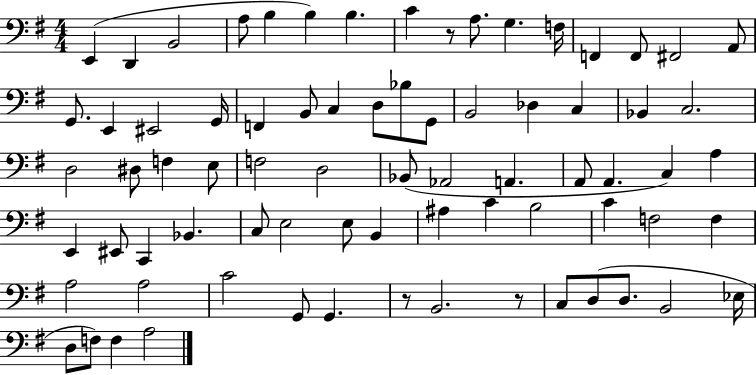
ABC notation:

X:1
T:
M:4/4
L:1/8
K:G clef=bass
(E,,2 D,,2 B,,4 | A, B,2 B,2) B,3 | C2 z A,3/2 G,3 =F,/2 | =F,,2 =F,, ^F,,4 A,, |
G,,3/2 E,,2 ^E,,4 G,,/2 | =F,,2 B,, C,2 D, _B, G,, | B,,4 _D,2 C,2 | _B,,2 C,6 |
D,4 ^D, =F,2 E, | =F,4 D,4 | (_B,, _A,,4 =A,,3 | A,, A,,3 C,2) A,2 |
E,,2 ^E,, C,,2 _B,,3 | C, E,4 E, B,,2 | ^A,2 C2 B,4 | C2 =F,4 =F,2 |
A,4 A,4 | C4 G,, G,,3 | z B,,6 z | C, (D, D,3/2 B,,4 _E,/2 |
D, =F,) =F,2 A,4 |]